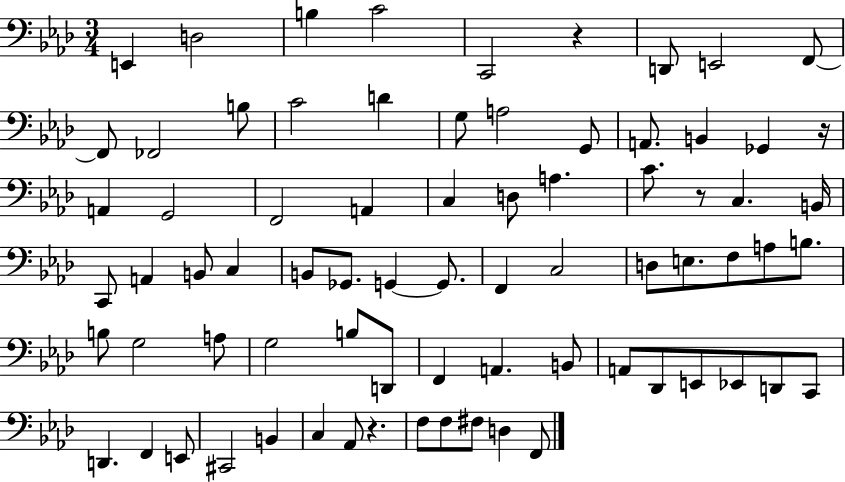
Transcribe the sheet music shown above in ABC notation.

X:1
T:
M:3/4
L:1/8
K:Ab clef=bass
=E,,2 =D,4 | =B,2 C4 | C,,4 z2 | =D,, =E,,4 F,,- |
F,, _F,,4 =B, | C4 =D2 | G, =A,4 G,, | =A,,3/2 =B,,2 _G,,2 z/2 |
=A,,2 G,,4 | F,,4 =A,,2 | C,2 =D, =A,3 | C3/2 z C,3 =B,,/2 |
C,, =A,,2 =B,, C,2 | =B,, _G,,3/2 =G,,2- =G,,3/2 | F,,2 C,4 | =D, =E,3/2 F, =A, =B,3/2 |
=B, G,4 =A, | G,4 =B, =D,, | F,,2 =A,,3 =B,, | =A,, D,, =E,, _E,, =D,, C,, |
=D,,3 F,,2 =E,, | ^C,,4 =B,,2 | C,2 A,, z3 | F, F, ^F, =D,2 =F,, |]